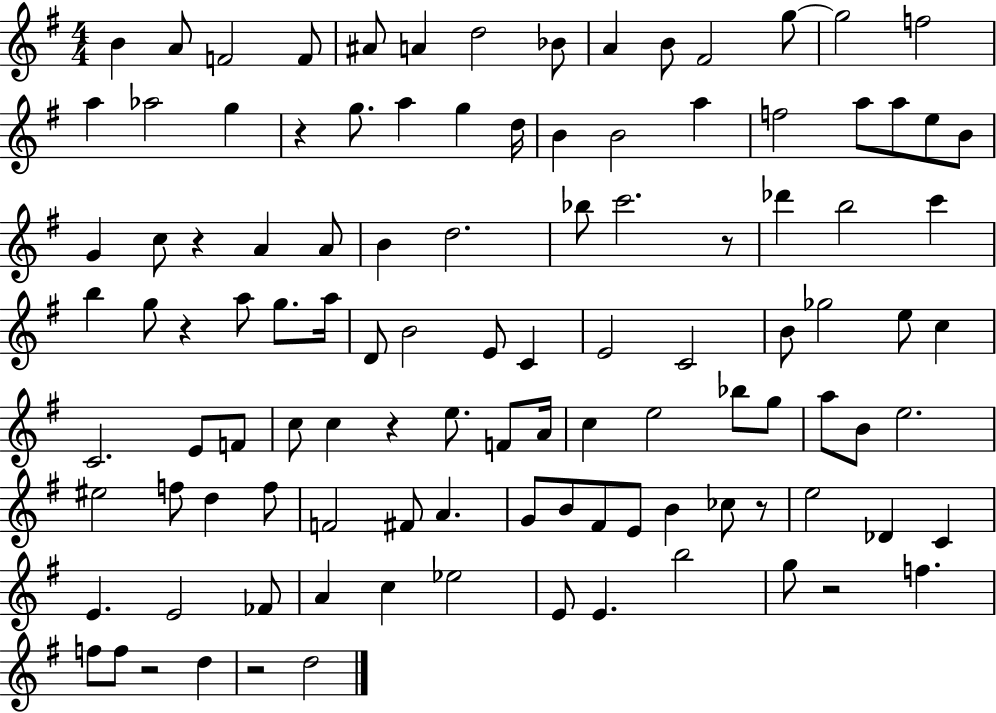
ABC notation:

X:1
T:
M:4/4
L:1/8
K:G
B2 A =F4 =F | ^A =A2 d4 _B | A2 B F4 g- | g4 =f4 |
a2 _a4 g2 | z2 g3/2 a2 g2 d/2 | B2 B4 a2 | =f4 a a e B |
G2 c z2 A2 A | B2 d6 | _b c'6 z | _d'2 b4 c'2 |
b2 g z2 a g3/2 a/2 | D B4 E C2 | E4 C4 | B _g4 e c2 |
C6 E =F | c c2 z2 e3/2 =F A/2 | c2 e4 _b g | a B e6 |
^e4 =f d2 =f | =F4 ^F A3 | G B F E B2 _c z | e4 _D2 C2 |
E3 E4 _F | A2 c2 _e4 | E E3 b4 | g z4 =f3 |
=f =f z4 d2 | z4 d4 |]